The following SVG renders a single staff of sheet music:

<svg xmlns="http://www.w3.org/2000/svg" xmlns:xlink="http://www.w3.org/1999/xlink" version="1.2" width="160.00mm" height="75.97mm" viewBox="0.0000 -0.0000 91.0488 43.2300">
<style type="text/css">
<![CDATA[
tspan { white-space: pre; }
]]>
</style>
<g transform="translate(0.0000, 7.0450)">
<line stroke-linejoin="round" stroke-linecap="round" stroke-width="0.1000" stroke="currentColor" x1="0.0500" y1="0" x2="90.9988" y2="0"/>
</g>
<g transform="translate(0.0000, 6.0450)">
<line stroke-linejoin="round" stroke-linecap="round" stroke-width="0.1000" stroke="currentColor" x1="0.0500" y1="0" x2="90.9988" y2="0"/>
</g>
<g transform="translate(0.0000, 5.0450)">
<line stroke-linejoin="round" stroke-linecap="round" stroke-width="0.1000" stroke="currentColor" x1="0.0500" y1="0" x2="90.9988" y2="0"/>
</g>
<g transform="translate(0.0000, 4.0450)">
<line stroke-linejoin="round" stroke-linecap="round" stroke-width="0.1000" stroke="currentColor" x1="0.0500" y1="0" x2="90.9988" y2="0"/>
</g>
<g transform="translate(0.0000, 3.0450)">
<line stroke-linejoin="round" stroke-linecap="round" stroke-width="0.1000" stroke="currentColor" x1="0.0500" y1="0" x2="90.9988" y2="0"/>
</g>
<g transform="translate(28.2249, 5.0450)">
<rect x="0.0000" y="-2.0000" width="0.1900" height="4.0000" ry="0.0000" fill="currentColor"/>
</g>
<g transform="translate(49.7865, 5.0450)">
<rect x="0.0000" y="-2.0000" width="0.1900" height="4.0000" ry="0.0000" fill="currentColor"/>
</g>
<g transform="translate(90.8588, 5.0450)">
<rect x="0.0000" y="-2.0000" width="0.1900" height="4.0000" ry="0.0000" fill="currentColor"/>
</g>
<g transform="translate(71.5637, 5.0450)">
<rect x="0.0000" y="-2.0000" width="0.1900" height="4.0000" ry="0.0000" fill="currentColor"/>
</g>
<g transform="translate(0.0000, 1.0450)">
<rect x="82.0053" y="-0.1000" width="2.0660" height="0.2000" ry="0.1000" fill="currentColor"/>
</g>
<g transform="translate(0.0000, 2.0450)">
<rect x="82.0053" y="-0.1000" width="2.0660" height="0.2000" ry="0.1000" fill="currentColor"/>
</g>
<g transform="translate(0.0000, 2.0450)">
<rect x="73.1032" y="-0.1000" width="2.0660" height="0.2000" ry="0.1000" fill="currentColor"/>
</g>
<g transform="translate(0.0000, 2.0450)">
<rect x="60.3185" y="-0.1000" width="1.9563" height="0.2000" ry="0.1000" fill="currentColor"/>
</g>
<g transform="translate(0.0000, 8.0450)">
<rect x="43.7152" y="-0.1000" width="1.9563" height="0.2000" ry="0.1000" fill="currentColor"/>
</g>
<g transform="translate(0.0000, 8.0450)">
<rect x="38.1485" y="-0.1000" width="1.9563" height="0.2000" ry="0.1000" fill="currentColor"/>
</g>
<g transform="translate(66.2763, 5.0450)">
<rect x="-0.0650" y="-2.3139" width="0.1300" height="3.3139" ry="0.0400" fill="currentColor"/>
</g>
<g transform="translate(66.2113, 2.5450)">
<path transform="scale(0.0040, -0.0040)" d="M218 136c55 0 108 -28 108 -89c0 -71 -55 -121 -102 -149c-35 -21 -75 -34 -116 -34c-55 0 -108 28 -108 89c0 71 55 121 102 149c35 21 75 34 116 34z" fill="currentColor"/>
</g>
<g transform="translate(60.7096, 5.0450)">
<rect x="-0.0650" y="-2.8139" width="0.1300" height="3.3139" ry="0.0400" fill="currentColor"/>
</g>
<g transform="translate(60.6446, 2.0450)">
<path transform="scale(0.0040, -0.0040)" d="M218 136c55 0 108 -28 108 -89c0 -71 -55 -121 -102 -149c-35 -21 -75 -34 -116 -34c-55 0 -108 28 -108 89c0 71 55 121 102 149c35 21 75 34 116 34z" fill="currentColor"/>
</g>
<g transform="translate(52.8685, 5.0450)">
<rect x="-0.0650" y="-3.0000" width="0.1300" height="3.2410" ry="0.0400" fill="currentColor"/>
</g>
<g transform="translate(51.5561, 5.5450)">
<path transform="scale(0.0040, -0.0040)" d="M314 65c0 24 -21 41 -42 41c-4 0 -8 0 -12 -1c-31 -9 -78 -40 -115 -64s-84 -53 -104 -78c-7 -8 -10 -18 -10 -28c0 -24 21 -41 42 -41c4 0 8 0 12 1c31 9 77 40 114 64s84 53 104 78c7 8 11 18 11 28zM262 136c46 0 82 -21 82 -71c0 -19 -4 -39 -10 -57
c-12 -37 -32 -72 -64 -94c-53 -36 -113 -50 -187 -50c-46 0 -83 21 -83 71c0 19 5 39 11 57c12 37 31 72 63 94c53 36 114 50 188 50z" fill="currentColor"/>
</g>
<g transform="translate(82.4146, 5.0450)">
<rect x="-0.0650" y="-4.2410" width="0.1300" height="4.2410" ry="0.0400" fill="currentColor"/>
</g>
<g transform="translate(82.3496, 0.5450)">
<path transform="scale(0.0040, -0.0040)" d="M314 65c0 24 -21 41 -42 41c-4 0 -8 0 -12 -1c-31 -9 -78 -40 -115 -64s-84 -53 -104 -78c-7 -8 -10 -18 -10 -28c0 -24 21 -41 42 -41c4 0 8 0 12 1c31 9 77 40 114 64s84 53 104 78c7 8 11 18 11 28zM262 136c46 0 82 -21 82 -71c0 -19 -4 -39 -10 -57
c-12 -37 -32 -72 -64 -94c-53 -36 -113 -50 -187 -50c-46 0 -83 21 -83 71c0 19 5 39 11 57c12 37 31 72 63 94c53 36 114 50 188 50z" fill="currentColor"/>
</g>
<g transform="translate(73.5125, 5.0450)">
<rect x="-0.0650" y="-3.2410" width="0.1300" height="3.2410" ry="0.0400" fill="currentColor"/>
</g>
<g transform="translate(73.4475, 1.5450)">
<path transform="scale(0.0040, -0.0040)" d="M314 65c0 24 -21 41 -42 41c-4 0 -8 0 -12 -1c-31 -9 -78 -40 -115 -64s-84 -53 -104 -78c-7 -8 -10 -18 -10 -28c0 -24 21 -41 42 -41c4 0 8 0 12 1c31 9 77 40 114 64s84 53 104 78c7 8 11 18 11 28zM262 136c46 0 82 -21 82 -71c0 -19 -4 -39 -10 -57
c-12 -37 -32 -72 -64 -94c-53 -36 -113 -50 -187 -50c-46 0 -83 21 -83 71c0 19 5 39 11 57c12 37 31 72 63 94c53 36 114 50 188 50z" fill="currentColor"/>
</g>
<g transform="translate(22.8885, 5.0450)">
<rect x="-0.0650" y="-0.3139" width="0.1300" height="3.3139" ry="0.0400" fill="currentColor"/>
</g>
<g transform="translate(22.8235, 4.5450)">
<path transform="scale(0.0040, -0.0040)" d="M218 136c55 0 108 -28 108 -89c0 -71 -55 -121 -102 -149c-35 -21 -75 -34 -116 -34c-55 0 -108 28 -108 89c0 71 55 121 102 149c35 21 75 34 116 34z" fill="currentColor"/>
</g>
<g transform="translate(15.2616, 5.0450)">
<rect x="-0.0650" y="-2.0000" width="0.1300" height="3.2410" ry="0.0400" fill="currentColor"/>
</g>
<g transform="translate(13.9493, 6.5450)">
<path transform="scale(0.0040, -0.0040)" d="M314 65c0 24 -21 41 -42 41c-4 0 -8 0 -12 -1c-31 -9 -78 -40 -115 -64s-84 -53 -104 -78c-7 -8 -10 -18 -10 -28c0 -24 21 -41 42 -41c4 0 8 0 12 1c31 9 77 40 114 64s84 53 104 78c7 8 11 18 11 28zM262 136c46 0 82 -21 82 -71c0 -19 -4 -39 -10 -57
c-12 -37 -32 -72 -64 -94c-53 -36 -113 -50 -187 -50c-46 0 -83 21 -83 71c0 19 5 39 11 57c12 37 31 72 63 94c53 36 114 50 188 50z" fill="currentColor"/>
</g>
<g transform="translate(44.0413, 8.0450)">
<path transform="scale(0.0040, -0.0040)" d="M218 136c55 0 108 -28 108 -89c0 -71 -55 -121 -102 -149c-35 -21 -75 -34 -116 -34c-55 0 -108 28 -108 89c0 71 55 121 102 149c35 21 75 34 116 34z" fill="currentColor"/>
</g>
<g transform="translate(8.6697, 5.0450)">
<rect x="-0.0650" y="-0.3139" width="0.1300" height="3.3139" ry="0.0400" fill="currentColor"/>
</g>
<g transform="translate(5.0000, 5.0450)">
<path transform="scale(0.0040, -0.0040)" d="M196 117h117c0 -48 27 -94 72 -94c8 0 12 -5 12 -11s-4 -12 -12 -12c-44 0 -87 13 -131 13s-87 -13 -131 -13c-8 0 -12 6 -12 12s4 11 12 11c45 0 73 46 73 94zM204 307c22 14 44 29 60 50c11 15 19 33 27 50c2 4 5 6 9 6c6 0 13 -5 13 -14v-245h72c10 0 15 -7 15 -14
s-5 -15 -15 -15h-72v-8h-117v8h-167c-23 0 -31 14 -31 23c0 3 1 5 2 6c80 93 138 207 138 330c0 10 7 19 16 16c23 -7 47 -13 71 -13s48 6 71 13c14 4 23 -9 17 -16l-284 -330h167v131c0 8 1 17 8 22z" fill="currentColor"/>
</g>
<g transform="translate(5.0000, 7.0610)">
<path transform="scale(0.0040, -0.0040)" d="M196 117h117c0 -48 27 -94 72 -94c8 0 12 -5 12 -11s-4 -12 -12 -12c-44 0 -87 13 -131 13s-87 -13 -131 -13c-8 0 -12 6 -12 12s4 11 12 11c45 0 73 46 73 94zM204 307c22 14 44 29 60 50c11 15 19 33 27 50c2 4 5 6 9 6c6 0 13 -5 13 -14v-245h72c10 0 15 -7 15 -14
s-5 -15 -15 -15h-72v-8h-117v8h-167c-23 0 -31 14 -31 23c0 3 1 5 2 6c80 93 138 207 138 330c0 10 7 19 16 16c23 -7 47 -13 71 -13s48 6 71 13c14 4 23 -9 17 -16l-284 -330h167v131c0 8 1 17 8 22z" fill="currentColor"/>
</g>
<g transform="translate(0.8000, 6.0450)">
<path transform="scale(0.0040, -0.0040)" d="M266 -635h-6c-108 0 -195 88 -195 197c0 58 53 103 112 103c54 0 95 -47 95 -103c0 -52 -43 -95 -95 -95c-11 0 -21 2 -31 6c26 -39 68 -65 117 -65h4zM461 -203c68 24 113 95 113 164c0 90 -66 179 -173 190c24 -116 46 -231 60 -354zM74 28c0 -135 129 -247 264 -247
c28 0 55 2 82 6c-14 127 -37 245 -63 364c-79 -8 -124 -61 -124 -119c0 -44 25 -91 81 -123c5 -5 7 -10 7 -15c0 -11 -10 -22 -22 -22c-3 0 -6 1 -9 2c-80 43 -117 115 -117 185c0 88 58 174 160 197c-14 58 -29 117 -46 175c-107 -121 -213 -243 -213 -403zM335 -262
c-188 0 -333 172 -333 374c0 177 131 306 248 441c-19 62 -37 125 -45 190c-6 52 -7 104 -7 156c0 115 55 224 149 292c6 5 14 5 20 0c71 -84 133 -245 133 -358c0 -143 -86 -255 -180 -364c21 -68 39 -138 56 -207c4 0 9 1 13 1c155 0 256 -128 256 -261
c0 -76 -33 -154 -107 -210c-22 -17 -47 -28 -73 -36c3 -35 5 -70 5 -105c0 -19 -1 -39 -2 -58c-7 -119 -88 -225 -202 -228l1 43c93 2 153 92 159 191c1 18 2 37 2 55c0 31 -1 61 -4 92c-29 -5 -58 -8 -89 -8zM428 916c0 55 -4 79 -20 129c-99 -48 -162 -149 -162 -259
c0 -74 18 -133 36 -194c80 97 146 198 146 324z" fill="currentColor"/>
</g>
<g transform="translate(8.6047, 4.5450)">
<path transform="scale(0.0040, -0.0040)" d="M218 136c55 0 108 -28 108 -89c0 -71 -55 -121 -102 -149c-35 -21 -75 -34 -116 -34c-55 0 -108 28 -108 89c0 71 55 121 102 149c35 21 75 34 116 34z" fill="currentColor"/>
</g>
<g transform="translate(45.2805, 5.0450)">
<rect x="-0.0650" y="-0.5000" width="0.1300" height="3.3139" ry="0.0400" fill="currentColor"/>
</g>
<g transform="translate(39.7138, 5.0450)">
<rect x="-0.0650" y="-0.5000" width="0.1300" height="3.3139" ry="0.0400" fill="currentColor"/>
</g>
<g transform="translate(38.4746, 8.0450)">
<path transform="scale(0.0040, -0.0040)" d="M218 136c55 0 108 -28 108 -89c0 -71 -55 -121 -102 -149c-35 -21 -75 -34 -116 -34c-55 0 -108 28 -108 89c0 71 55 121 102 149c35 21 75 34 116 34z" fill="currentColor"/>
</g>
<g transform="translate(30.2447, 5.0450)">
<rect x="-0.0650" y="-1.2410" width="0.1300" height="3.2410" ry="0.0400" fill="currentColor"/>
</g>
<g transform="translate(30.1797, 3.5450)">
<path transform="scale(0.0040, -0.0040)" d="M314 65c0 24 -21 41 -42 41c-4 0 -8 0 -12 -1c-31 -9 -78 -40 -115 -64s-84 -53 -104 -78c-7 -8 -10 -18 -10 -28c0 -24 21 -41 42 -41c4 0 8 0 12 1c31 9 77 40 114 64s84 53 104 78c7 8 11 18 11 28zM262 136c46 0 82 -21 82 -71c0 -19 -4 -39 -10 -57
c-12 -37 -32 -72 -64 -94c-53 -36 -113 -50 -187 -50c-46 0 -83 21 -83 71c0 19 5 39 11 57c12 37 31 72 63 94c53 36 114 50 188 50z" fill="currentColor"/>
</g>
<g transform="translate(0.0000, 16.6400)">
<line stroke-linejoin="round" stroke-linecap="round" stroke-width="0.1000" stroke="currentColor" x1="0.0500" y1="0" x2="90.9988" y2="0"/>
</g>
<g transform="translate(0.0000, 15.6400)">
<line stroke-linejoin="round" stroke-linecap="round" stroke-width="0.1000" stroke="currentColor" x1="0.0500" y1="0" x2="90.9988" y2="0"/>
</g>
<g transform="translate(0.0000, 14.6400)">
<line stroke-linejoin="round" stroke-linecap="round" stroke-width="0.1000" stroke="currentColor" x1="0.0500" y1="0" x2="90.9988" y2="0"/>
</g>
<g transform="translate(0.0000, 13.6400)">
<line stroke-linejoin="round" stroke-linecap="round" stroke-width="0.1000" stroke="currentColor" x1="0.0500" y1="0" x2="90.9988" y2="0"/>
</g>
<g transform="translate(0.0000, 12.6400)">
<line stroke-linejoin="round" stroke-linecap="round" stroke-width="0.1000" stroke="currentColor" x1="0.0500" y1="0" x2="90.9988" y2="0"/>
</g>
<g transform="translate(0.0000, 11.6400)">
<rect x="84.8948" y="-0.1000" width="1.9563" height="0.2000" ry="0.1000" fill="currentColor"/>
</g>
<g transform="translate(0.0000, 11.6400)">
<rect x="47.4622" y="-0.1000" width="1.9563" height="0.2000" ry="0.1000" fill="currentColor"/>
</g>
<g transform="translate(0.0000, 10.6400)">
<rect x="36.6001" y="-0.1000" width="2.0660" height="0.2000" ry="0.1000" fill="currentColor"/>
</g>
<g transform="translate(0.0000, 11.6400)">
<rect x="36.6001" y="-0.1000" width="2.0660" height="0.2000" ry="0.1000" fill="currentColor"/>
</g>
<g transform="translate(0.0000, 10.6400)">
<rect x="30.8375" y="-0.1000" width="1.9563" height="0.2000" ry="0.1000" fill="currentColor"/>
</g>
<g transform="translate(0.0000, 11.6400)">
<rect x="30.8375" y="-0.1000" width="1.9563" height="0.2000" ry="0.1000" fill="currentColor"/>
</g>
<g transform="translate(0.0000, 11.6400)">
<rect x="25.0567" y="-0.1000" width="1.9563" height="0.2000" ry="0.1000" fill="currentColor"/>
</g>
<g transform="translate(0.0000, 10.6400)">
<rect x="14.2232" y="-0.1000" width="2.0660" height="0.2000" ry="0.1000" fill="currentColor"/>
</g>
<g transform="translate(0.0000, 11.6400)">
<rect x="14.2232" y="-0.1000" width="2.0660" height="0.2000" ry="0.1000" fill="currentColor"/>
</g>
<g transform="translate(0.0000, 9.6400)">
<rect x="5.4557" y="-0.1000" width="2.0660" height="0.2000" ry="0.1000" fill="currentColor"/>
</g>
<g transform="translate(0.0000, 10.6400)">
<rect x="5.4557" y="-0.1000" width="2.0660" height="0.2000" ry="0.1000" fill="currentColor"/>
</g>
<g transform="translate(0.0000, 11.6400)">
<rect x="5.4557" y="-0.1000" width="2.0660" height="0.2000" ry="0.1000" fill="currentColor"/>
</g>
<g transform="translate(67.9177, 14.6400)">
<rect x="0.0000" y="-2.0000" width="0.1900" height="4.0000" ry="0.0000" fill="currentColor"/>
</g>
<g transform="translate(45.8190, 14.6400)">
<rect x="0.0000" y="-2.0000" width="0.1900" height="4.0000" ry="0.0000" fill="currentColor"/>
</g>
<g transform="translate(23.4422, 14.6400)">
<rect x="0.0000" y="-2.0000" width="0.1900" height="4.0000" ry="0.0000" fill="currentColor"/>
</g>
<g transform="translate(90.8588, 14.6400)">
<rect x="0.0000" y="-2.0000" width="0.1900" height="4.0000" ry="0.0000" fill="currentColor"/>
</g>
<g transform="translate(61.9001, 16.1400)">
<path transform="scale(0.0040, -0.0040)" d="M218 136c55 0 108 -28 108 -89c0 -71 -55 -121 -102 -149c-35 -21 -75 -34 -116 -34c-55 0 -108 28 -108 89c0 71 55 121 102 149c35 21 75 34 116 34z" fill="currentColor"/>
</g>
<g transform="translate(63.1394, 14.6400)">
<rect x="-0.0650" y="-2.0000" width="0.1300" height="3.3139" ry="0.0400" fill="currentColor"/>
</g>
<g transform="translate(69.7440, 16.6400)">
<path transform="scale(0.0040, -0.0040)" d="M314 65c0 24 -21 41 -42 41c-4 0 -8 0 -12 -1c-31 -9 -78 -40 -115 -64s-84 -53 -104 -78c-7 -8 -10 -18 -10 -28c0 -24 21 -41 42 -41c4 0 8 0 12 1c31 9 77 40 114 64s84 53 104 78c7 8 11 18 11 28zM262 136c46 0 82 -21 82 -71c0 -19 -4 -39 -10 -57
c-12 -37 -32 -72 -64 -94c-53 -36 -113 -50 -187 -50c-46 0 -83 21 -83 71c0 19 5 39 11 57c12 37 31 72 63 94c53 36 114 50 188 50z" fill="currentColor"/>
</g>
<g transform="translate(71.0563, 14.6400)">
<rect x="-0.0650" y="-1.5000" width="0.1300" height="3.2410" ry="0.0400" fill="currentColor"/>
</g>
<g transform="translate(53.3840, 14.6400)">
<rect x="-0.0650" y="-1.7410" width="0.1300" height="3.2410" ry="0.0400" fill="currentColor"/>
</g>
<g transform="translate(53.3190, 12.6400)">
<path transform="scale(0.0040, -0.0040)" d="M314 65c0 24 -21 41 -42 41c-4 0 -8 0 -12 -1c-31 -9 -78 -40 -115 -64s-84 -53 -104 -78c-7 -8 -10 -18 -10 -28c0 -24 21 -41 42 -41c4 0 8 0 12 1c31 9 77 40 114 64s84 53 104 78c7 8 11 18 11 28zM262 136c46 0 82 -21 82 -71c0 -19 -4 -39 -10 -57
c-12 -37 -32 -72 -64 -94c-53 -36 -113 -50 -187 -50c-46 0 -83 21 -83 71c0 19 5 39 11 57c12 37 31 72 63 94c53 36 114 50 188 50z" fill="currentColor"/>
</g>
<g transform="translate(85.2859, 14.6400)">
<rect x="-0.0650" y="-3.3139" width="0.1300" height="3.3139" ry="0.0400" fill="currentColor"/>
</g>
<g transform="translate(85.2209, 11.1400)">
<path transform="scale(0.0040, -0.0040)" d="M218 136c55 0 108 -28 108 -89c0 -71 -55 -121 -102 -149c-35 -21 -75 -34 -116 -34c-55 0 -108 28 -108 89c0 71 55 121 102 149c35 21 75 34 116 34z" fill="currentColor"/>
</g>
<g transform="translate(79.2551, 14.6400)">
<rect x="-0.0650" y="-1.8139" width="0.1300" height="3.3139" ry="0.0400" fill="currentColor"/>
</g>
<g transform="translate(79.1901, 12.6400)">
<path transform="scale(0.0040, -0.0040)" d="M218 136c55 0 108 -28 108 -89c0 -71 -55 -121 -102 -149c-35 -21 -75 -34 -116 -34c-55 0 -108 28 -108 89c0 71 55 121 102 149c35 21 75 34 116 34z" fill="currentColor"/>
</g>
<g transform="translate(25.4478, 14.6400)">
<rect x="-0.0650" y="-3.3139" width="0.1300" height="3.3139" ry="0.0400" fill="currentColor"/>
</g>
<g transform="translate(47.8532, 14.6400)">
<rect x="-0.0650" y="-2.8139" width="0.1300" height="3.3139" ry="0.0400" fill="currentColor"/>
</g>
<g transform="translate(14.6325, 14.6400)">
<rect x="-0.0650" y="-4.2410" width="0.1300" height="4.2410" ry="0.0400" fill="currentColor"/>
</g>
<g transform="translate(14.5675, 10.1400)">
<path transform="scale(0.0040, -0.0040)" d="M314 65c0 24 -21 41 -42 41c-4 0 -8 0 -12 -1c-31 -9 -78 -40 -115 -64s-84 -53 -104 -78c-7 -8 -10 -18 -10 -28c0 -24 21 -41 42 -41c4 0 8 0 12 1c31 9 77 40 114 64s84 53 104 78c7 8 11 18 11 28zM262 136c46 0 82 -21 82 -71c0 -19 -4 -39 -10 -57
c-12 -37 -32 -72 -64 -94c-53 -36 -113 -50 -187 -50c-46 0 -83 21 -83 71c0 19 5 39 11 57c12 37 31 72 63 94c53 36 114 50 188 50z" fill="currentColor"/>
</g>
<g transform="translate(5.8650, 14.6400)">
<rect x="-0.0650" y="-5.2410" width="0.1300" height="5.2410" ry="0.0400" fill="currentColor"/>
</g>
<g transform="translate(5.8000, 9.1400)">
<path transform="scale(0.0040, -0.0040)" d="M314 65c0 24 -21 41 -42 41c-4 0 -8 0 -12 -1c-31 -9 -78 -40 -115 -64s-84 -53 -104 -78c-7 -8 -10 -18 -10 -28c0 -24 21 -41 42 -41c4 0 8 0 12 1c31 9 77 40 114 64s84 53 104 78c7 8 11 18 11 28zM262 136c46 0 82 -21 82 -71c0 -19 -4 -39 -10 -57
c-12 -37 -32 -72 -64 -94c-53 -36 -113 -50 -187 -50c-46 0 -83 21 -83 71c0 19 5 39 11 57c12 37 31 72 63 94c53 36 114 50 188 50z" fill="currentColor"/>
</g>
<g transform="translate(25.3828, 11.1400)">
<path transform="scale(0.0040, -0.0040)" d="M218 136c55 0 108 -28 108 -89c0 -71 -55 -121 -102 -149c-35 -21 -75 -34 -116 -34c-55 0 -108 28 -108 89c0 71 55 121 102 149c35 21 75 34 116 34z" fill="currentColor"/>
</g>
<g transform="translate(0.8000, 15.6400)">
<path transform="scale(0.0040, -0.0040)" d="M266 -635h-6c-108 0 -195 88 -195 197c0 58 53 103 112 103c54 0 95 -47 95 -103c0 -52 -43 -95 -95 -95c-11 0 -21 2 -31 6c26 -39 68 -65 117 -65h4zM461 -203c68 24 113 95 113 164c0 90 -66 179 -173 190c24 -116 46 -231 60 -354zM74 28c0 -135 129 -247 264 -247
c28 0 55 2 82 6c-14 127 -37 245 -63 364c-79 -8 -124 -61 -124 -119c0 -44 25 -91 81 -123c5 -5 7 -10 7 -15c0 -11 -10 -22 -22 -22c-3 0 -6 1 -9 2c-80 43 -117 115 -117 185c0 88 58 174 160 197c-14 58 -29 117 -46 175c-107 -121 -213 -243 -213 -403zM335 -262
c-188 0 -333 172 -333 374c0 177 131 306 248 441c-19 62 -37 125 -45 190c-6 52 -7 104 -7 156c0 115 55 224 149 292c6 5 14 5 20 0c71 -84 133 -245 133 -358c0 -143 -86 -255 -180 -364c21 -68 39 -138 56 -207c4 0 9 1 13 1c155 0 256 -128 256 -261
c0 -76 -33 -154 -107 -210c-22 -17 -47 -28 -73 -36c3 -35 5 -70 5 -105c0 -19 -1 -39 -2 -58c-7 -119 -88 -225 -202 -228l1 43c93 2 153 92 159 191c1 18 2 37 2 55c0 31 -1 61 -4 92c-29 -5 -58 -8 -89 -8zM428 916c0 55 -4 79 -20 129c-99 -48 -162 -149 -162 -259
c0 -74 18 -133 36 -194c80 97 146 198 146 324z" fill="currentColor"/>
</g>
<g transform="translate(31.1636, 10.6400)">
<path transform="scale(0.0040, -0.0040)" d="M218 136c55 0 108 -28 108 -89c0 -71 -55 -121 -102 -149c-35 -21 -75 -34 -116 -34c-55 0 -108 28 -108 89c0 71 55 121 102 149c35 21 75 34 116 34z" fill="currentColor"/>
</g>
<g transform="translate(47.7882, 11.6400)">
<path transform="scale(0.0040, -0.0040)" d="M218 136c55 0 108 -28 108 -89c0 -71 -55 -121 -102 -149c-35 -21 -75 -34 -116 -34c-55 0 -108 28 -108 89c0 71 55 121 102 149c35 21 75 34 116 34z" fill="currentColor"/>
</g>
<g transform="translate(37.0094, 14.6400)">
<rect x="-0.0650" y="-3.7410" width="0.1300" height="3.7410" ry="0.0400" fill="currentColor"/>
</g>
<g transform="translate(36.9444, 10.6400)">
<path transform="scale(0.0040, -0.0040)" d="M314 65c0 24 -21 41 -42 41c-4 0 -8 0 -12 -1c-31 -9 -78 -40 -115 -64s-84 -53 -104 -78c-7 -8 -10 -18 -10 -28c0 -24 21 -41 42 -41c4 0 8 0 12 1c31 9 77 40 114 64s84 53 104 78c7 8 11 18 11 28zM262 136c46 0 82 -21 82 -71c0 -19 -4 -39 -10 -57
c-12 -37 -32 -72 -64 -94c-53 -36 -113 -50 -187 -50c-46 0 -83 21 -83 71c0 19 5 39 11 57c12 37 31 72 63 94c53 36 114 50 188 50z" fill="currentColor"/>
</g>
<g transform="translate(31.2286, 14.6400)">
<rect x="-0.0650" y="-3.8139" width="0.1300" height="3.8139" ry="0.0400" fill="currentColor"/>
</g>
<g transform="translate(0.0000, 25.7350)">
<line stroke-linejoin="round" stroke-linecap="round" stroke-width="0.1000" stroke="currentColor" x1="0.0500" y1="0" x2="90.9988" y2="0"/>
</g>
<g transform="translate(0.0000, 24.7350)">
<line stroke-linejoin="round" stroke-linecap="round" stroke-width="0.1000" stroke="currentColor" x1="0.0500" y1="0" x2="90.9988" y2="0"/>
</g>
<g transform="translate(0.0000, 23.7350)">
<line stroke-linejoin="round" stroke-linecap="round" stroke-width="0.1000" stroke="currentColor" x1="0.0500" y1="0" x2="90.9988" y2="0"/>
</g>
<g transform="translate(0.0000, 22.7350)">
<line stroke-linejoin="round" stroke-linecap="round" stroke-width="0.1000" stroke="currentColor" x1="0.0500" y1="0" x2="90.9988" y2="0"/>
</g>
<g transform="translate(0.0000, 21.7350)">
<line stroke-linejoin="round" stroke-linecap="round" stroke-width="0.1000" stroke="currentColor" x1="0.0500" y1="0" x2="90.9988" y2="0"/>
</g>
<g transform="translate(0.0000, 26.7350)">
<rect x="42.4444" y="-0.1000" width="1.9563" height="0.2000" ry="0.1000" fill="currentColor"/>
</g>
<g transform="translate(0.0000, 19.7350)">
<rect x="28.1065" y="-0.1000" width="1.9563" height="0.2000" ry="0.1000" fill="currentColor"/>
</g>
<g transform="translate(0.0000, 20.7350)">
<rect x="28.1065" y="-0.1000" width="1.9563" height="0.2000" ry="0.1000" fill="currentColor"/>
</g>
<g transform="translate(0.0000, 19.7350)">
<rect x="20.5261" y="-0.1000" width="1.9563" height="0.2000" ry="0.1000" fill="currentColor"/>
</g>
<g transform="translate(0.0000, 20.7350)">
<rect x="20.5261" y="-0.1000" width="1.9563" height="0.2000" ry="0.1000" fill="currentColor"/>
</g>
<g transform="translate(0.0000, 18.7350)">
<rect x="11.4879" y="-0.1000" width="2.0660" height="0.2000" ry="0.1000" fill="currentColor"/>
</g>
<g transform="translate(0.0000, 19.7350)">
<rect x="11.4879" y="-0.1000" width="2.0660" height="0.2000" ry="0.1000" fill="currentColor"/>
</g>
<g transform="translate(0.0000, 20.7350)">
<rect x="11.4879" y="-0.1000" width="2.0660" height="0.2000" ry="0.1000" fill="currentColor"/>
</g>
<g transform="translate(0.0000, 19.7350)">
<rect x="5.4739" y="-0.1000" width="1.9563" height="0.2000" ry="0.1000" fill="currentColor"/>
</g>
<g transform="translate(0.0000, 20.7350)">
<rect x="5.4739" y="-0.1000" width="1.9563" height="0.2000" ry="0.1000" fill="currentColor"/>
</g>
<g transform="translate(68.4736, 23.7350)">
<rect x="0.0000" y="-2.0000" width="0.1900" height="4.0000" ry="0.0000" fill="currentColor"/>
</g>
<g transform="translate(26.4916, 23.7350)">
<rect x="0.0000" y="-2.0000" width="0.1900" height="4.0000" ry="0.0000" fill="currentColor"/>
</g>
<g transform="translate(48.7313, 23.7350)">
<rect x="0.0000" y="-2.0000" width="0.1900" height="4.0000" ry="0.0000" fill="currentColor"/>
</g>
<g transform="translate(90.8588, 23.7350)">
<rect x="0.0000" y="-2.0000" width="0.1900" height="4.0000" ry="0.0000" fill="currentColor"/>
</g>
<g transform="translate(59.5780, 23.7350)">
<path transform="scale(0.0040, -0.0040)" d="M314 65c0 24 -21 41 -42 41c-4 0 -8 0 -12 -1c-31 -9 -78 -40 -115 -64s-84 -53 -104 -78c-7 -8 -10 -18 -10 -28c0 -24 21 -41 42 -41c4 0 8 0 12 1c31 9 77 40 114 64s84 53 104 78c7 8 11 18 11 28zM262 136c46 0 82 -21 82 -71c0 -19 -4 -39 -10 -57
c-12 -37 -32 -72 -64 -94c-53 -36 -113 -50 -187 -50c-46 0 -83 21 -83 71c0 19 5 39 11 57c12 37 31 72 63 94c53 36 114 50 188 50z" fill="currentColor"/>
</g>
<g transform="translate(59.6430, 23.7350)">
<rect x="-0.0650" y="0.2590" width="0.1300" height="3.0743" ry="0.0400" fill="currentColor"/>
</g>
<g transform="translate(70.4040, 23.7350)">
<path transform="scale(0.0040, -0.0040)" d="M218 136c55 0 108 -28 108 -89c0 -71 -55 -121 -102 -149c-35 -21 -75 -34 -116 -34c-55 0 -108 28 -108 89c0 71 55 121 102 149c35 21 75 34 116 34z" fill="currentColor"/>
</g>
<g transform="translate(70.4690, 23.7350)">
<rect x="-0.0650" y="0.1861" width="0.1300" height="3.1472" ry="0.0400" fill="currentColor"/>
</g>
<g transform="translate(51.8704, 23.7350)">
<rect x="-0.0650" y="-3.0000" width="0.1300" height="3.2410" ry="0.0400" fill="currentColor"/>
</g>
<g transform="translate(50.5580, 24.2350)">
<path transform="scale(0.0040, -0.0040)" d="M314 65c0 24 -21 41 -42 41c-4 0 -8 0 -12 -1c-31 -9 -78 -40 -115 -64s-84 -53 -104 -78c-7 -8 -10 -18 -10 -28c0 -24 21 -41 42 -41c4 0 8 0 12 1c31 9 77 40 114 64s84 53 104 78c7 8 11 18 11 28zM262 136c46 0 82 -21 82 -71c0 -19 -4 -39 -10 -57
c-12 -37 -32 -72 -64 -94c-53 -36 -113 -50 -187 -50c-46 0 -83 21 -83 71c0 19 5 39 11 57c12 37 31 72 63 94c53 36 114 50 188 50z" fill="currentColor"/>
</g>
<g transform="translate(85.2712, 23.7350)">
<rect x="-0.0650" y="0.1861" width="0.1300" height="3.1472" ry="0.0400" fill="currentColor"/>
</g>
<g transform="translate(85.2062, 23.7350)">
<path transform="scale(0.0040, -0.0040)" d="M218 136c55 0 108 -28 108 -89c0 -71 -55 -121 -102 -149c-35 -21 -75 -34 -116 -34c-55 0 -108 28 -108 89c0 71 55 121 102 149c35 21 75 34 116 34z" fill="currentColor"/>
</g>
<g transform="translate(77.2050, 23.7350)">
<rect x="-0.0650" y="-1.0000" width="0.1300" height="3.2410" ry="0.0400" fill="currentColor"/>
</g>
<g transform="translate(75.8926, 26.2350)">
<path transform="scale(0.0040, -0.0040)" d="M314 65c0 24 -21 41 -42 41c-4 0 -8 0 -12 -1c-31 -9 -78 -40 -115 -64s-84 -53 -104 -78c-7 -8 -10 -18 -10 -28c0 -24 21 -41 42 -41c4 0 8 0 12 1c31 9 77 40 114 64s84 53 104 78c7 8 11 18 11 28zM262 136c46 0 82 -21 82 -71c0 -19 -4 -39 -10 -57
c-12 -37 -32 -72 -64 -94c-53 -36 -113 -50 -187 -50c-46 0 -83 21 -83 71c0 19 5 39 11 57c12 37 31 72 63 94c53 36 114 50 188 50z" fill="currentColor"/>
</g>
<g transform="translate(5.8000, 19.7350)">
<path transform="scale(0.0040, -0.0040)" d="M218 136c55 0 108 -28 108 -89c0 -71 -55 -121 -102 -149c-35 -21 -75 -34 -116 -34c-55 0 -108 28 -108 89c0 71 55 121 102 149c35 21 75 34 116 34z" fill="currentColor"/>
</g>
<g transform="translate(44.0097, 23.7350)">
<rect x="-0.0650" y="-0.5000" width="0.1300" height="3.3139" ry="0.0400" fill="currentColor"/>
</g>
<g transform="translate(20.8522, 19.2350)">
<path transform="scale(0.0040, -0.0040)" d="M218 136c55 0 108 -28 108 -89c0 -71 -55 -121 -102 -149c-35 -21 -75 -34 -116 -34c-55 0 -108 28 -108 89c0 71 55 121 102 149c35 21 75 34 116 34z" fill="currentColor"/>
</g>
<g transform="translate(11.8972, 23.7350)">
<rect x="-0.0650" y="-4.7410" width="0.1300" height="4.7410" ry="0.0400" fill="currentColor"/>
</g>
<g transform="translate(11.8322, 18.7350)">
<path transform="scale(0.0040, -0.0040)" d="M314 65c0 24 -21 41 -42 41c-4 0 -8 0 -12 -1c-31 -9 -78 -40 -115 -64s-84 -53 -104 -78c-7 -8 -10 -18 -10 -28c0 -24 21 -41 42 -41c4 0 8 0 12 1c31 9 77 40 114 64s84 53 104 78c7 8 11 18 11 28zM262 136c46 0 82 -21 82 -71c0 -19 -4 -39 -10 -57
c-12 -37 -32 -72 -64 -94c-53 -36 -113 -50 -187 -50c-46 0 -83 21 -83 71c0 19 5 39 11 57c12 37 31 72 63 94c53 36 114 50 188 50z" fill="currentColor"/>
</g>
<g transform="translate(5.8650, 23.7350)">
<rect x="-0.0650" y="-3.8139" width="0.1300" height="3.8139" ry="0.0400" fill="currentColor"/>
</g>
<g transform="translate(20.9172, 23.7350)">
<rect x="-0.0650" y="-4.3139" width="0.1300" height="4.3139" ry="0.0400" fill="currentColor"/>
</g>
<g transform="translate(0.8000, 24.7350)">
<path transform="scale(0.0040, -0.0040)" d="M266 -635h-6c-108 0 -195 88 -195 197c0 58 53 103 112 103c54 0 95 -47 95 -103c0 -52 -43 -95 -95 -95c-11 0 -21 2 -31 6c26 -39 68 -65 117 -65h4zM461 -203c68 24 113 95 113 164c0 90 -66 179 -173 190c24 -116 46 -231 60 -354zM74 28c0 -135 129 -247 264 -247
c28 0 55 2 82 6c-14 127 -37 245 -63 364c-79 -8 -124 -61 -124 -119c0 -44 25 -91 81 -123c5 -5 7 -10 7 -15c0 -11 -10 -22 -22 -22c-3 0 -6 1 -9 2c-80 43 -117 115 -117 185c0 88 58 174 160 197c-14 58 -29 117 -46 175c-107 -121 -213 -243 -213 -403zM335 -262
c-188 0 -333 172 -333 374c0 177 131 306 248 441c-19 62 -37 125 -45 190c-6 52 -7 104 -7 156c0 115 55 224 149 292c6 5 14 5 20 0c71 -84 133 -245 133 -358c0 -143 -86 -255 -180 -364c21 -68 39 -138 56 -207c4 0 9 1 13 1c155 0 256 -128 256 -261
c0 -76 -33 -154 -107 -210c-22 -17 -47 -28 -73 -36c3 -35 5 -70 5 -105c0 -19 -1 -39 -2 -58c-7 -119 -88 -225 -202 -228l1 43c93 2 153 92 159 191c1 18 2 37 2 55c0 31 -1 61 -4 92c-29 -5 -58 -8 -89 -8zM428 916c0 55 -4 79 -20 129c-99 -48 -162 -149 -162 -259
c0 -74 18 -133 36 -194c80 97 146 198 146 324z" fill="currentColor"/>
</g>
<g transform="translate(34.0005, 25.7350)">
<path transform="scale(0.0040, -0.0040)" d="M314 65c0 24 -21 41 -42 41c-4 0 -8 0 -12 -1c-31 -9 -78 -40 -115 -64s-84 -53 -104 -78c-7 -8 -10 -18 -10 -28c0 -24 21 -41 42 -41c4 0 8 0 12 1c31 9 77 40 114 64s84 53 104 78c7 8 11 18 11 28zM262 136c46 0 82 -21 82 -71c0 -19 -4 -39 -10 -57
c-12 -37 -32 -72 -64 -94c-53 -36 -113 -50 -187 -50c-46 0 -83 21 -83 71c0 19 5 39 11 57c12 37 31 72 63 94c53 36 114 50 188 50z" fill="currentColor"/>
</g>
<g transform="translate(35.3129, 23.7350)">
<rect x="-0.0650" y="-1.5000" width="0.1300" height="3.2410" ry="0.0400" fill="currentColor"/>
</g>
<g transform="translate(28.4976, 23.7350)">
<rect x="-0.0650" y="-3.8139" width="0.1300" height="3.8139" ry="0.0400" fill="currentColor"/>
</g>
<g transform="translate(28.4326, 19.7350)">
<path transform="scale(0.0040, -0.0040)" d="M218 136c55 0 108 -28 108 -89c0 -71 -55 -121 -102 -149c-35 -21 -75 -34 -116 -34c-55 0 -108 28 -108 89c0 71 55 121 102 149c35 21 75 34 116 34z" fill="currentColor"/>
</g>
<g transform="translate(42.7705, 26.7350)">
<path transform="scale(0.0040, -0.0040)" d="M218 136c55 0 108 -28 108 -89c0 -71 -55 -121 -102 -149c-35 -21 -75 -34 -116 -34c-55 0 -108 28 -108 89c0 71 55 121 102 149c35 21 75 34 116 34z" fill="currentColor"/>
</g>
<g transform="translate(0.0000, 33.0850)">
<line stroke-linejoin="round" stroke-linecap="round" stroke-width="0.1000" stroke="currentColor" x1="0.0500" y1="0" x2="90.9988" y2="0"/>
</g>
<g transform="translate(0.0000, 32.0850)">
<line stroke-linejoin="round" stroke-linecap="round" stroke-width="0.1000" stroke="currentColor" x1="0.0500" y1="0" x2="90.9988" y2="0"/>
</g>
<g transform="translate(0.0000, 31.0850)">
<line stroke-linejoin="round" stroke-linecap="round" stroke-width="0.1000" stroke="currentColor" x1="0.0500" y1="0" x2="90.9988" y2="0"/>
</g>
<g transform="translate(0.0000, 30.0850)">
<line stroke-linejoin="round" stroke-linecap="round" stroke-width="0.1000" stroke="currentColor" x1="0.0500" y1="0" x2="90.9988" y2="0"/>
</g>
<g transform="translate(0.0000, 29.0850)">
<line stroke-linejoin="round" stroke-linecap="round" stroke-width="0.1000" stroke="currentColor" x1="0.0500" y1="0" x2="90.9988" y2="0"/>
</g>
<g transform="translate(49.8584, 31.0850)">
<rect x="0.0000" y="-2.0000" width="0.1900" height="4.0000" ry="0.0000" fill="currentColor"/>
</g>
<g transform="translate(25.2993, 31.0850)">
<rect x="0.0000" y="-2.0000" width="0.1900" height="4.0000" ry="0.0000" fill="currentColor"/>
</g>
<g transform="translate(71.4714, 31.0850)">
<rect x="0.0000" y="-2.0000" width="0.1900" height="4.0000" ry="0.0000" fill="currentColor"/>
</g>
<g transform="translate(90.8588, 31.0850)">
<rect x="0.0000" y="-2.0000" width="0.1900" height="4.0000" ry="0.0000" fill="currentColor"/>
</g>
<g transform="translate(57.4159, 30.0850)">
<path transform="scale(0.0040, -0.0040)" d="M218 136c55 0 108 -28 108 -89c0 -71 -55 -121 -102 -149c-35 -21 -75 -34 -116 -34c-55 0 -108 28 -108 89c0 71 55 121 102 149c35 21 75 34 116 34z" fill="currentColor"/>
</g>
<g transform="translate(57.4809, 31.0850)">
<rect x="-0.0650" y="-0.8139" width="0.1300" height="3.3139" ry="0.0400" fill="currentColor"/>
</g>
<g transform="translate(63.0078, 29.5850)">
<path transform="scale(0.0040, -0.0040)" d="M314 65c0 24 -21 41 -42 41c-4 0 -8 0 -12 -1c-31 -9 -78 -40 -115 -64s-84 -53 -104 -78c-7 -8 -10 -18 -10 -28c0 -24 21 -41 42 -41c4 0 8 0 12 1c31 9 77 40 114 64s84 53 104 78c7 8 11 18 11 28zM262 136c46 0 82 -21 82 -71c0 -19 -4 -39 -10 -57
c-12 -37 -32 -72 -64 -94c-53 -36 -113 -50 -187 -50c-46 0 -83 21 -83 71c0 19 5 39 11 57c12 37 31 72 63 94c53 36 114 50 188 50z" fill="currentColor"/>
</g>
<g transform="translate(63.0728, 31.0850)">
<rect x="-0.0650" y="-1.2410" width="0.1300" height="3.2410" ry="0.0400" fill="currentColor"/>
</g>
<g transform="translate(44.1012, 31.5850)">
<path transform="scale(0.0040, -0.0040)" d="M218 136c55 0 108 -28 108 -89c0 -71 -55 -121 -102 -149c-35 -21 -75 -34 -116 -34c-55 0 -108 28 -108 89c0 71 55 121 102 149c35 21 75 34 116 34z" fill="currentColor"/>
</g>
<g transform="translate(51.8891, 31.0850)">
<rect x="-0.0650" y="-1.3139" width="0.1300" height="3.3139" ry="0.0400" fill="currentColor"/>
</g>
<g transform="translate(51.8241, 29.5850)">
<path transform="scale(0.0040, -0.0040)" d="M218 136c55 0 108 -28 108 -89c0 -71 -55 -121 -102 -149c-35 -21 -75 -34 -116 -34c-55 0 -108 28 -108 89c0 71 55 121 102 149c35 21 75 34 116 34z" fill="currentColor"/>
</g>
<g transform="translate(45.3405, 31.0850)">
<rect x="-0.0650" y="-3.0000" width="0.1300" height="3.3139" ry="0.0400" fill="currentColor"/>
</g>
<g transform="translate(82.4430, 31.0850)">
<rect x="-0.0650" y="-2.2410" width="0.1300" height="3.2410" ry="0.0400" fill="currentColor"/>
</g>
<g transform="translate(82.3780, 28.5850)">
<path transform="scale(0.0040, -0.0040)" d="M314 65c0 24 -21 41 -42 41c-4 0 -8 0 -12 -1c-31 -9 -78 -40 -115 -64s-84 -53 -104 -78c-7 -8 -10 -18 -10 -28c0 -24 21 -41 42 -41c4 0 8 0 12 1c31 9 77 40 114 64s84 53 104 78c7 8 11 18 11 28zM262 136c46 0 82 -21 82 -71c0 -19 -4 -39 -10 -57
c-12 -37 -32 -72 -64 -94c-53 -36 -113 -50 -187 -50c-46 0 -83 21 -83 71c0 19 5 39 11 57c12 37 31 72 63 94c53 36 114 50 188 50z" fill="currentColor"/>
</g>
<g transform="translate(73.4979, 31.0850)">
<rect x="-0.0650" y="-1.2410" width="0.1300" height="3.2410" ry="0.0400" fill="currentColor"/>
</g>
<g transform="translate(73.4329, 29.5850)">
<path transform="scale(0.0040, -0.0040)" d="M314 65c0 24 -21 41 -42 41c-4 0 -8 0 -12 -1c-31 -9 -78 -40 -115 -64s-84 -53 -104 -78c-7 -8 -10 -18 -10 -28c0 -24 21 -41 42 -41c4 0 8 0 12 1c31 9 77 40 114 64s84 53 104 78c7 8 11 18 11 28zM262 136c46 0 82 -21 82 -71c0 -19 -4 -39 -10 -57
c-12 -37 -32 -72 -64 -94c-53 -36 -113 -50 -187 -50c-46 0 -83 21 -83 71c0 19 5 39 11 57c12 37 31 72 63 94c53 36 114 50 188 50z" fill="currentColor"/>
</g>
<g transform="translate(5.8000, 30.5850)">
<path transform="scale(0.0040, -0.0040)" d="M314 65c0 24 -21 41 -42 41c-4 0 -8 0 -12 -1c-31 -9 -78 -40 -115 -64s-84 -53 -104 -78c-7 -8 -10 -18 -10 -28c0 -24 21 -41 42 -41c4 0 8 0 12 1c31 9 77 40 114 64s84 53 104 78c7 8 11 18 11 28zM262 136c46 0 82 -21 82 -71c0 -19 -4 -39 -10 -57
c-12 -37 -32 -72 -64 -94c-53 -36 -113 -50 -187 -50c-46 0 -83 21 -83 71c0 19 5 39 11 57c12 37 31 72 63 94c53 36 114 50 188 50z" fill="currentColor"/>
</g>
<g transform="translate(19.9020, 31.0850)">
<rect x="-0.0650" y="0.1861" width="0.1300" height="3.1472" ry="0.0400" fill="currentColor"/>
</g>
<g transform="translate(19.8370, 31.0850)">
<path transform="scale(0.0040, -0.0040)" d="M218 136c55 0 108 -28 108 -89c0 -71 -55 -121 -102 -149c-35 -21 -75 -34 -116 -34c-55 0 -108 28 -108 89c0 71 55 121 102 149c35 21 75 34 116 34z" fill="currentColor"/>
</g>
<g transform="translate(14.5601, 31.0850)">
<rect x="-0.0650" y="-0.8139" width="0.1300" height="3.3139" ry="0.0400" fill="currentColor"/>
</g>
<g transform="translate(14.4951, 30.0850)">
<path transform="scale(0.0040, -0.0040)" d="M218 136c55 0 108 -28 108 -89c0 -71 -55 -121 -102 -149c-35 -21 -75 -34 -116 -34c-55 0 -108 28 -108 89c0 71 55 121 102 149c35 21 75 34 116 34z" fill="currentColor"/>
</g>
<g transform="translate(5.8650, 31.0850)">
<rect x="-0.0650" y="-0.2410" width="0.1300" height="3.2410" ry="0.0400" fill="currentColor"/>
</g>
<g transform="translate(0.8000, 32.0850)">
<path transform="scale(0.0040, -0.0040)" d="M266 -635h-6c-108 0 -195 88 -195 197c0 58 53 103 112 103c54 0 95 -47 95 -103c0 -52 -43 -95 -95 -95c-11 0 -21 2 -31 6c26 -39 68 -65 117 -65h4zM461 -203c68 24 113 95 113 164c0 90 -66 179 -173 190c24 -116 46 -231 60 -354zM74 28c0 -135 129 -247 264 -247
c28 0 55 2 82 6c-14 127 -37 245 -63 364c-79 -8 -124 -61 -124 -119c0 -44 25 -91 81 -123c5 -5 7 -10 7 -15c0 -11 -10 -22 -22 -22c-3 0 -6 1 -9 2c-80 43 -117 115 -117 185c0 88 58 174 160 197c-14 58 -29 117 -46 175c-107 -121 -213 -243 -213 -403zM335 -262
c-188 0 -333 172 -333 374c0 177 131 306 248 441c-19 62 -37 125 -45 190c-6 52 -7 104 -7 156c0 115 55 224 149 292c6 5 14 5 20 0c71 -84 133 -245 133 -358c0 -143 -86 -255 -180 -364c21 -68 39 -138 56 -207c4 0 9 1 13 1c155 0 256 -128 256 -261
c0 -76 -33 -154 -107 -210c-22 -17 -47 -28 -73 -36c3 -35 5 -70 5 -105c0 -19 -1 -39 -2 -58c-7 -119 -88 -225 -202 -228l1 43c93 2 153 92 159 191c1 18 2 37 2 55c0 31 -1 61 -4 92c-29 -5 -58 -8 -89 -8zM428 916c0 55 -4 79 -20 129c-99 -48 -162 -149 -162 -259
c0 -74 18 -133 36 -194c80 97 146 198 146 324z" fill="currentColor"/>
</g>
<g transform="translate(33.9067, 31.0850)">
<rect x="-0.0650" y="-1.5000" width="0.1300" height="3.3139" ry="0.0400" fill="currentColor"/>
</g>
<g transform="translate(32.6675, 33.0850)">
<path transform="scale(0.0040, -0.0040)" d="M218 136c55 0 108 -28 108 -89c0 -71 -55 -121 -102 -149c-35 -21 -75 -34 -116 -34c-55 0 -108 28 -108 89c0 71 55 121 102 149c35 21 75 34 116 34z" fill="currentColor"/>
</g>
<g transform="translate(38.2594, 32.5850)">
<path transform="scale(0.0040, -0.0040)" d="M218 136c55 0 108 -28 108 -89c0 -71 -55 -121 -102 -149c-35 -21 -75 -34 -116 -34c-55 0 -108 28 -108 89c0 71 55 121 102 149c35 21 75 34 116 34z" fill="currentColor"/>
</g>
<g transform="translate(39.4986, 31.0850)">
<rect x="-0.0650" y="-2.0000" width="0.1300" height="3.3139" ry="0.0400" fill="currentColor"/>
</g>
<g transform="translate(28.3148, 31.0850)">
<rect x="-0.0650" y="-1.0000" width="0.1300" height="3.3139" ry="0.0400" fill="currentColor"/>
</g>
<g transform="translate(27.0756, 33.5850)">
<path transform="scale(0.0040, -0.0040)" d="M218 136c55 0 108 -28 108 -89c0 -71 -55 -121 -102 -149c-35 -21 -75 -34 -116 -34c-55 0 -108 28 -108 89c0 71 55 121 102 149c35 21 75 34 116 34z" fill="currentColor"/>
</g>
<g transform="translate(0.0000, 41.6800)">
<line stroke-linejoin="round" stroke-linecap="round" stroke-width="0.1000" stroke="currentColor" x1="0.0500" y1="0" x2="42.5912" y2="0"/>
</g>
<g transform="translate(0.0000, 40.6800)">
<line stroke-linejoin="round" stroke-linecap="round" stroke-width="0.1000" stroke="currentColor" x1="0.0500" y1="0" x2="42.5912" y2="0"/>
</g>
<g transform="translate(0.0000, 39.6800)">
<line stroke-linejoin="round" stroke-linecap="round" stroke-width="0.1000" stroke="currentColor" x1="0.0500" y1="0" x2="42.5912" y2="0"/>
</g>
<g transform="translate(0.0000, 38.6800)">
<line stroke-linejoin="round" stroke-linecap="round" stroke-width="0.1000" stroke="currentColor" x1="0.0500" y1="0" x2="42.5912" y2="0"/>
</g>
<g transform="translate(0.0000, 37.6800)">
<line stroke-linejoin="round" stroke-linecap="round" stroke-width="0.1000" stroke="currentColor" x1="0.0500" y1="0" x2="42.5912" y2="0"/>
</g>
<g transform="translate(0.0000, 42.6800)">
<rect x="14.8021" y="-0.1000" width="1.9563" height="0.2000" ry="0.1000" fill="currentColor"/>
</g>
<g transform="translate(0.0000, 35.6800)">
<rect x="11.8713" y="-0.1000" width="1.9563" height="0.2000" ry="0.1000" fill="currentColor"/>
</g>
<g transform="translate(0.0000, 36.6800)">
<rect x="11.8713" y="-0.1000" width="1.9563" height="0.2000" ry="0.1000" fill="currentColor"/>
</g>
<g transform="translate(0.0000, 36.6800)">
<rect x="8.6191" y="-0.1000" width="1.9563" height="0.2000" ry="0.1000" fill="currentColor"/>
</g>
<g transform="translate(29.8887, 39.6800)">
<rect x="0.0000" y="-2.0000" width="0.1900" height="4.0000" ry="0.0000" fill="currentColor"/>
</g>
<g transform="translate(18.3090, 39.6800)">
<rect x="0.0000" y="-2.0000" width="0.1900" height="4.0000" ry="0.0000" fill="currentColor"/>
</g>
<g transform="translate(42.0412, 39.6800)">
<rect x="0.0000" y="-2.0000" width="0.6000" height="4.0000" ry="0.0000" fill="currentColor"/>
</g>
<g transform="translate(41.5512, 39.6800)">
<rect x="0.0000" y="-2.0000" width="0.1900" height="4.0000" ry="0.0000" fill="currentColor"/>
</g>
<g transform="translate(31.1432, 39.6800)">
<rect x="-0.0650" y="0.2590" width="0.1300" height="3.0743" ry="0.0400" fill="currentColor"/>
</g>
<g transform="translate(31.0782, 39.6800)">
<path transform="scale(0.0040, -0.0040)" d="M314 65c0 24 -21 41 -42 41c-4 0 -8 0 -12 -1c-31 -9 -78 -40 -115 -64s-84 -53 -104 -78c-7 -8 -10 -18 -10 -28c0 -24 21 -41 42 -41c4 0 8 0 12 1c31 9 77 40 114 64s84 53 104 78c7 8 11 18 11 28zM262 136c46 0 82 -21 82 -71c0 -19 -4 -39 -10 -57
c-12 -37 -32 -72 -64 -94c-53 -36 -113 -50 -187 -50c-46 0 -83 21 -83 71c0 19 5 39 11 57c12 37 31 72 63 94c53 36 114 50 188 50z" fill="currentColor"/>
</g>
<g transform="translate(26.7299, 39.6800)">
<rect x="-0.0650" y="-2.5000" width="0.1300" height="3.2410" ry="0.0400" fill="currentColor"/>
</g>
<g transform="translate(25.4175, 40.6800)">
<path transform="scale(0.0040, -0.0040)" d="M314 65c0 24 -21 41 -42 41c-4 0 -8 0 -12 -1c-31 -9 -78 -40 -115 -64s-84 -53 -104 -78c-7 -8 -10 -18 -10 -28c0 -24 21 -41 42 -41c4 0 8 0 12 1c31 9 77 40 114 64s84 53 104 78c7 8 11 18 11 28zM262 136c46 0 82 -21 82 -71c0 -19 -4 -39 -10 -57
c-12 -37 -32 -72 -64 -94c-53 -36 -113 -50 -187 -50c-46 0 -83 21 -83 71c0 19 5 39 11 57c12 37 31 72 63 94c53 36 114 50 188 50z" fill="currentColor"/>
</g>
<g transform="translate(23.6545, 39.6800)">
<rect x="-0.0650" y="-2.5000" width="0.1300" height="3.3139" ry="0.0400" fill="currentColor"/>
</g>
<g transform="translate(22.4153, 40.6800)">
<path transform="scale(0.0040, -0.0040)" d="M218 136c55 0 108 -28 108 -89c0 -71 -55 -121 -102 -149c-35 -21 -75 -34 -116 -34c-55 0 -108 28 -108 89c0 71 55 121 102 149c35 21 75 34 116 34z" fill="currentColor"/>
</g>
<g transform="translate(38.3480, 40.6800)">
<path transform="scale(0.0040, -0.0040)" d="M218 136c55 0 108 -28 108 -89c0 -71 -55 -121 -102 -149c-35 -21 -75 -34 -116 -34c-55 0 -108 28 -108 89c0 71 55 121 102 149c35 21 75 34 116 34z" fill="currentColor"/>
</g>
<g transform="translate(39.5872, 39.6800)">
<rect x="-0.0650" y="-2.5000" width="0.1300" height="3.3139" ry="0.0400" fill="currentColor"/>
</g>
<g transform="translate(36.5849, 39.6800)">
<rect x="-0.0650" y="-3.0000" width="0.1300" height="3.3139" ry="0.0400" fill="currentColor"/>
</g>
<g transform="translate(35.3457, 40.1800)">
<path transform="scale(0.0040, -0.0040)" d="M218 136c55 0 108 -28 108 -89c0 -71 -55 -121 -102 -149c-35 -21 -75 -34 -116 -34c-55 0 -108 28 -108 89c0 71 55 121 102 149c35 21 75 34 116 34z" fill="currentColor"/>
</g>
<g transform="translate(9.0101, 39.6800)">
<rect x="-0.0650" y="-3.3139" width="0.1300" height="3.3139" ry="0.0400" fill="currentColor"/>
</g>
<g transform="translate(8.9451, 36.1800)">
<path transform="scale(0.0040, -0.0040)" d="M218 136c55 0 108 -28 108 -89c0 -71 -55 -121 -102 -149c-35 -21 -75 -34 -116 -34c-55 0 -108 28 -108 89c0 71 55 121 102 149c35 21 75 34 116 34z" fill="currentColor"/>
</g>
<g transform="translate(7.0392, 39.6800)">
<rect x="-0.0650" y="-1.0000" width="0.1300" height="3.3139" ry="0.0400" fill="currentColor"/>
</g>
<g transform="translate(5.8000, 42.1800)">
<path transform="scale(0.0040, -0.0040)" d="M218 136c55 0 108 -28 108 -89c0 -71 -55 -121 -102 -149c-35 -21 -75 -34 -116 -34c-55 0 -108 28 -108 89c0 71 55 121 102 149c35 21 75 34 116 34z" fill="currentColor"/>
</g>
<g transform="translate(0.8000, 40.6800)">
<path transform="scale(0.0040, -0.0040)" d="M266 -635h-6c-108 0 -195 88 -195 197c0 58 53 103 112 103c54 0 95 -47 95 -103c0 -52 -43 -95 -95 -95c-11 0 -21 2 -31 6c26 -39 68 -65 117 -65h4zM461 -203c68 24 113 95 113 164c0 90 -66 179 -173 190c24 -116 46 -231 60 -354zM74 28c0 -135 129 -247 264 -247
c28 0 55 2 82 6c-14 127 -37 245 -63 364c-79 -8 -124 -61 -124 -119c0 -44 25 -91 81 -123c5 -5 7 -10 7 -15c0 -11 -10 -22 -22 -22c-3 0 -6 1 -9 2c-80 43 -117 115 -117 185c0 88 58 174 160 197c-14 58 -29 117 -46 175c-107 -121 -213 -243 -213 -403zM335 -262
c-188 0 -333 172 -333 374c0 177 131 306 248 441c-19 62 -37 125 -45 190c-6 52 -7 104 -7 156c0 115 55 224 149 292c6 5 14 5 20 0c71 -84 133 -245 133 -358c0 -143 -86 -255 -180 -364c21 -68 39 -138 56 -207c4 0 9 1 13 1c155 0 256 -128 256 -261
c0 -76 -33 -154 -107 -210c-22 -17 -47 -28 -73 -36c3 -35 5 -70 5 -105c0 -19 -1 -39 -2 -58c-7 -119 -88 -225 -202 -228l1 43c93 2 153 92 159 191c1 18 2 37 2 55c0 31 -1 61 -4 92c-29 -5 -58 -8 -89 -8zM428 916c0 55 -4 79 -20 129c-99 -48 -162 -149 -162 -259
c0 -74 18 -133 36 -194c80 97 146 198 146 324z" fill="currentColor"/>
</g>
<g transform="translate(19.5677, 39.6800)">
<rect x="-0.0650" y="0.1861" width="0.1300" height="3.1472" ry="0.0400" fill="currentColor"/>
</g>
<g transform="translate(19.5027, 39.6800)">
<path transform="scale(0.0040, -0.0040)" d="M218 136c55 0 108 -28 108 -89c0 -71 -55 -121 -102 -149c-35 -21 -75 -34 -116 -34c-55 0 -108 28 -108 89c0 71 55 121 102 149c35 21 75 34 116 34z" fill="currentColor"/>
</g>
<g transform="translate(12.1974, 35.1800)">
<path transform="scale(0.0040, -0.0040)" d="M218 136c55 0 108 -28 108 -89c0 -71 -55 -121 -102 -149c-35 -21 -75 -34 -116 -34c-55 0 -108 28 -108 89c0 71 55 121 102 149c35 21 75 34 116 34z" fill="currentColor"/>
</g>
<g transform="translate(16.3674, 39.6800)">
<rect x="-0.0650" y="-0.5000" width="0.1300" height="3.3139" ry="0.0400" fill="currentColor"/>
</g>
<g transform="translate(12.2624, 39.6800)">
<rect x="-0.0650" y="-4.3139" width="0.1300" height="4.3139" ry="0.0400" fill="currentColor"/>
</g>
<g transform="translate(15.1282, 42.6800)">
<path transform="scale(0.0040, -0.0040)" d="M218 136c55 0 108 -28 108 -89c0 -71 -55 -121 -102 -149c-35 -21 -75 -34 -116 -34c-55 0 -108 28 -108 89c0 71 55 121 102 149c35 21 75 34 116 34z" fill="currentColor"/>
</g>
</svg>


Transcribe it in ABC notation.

X:1
T:
M:4/4
L:1/8
K:C
c2 F4 c2 | e4 C2 C2 | A4 a2 g2 | b4 d'4 |
f'4 d'4 | b2 c'2 c'4 | a2 f4 F2 | E4 f2 b2 |
c'2 e'4 d'2 | c'2 E4 C2 | A4 B4 | B2 D4 B2 |
c4 d2 B2 | D2 E2 F2 A2 | e2 d2 e4 | e4 g4 |
D2 b2 d'2 C2 | B2 G2 G4 | B4 A2 G2 |]